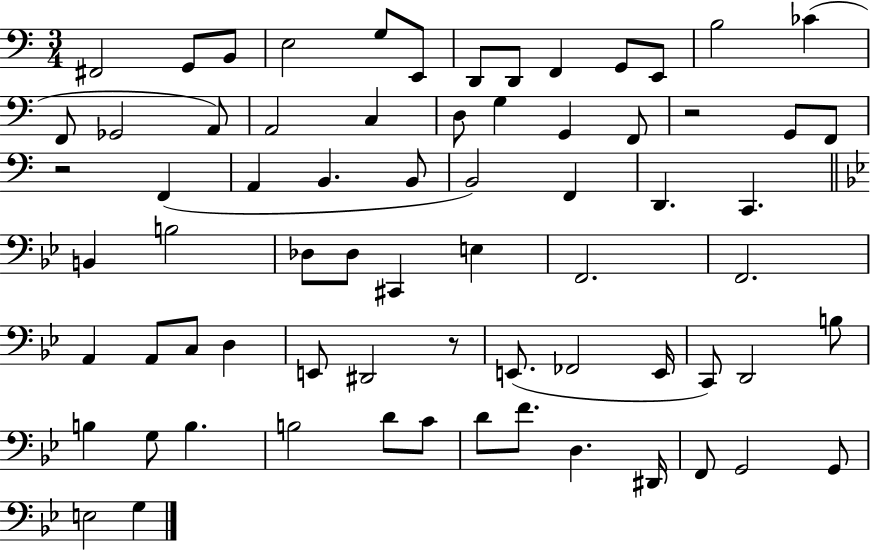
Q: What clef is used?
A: bass